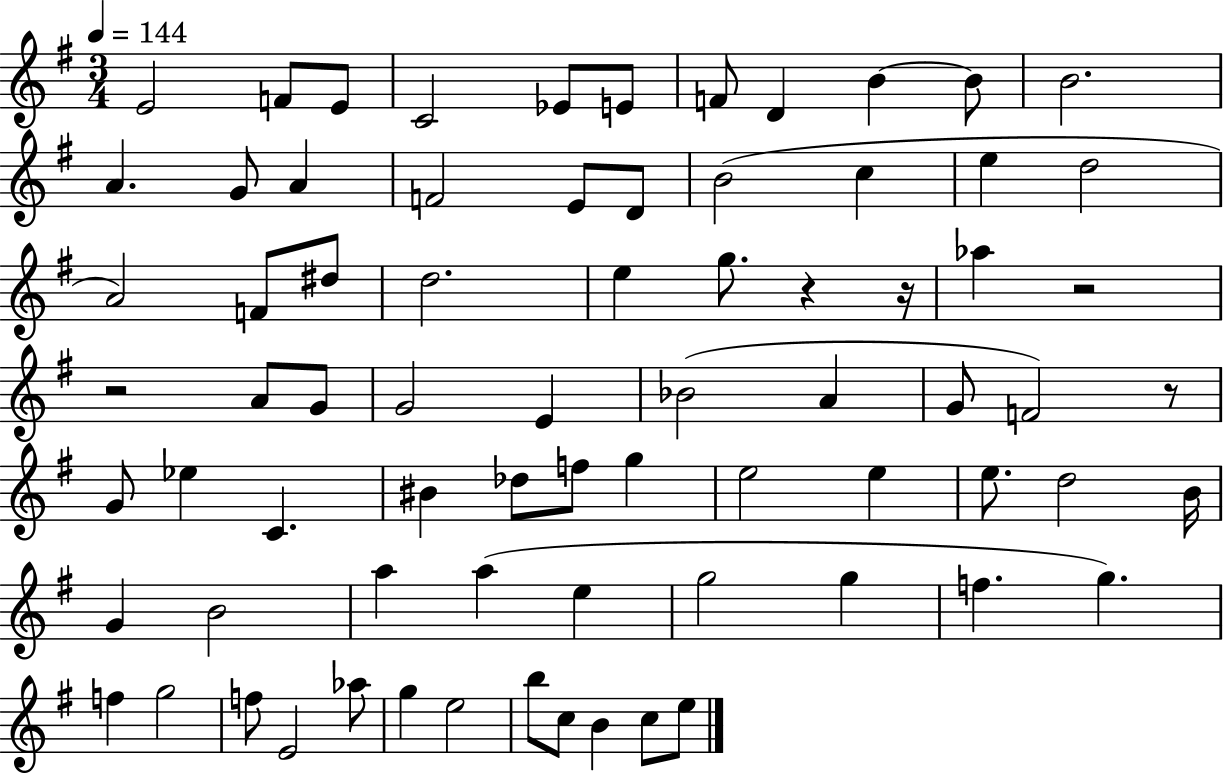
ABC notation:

X:1
T:
M:3/4
L:1/8
Q:1/4=144
K:G
E4 =F E | C4 _E =E | =F D2 B2- B | B6 |
A3 G A2 | =F4 E D | (B4 c2 | e2 d4 |
A4) =F ^d | d6 | e2 g3/2 z2 z/2 | _a2 z4 |
z4 A G | G4 E2 | (_B4 A2 | G =F4) z |
G _e2 C3 | ^B2 _d =f g2 | e4 e2 | e3/2 d4 B/2 |
G2 B4 | a2 (a2 e2 | g4 g2 | =f3 g3) |
=f2 g4 | =f E4 _a | g2 e4 | b c B2 c e |]